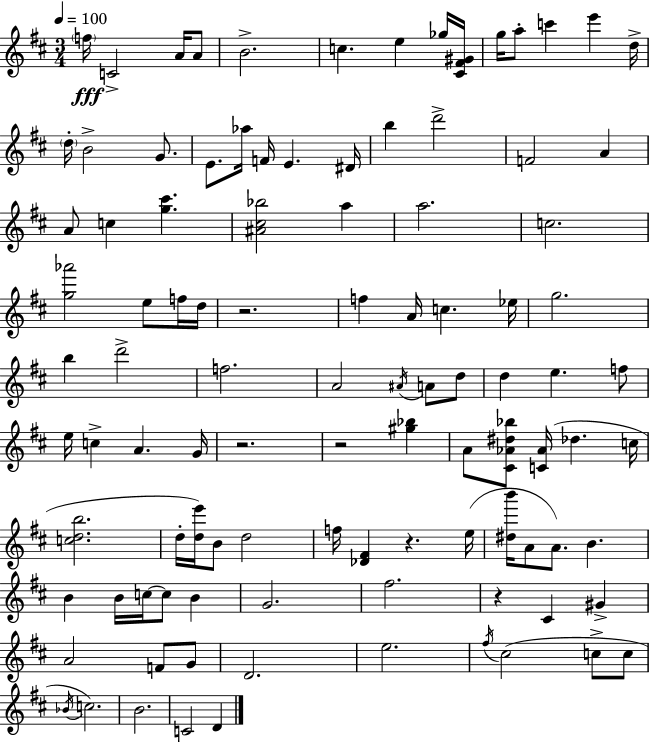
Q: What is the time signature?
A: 3/4